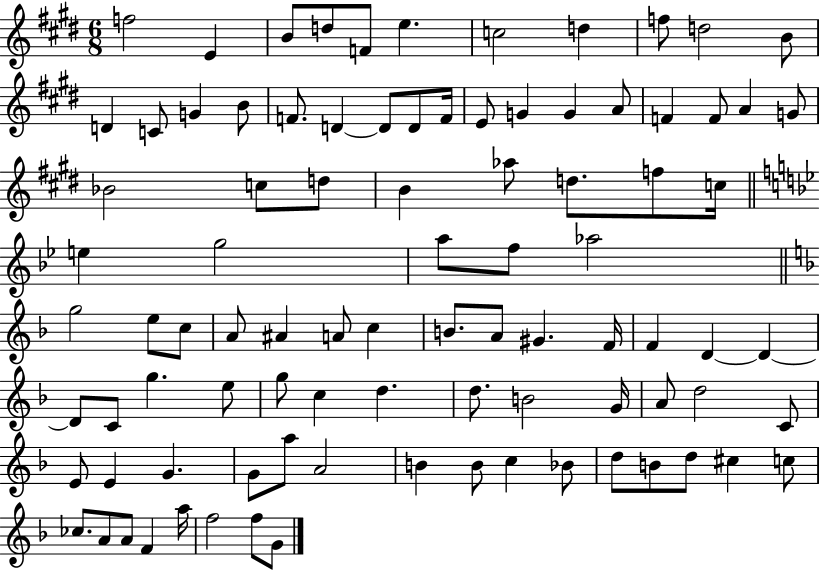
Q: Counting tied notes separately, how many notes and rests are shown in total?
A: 91